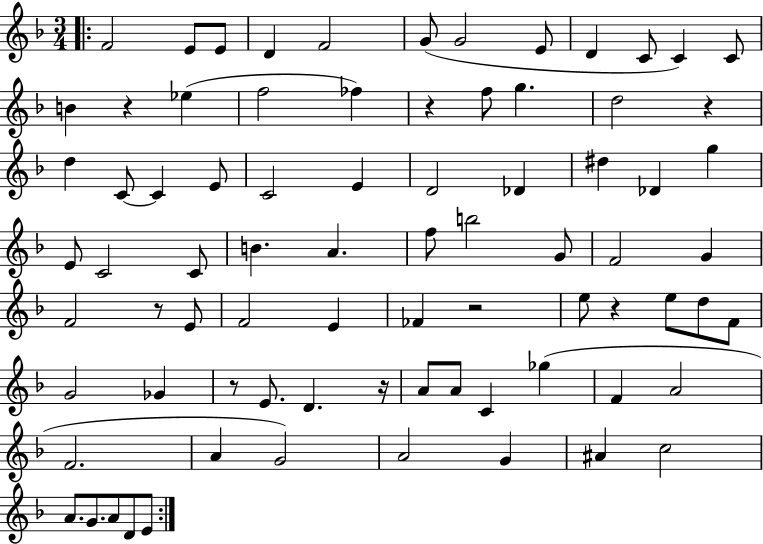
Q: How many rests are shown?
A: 8